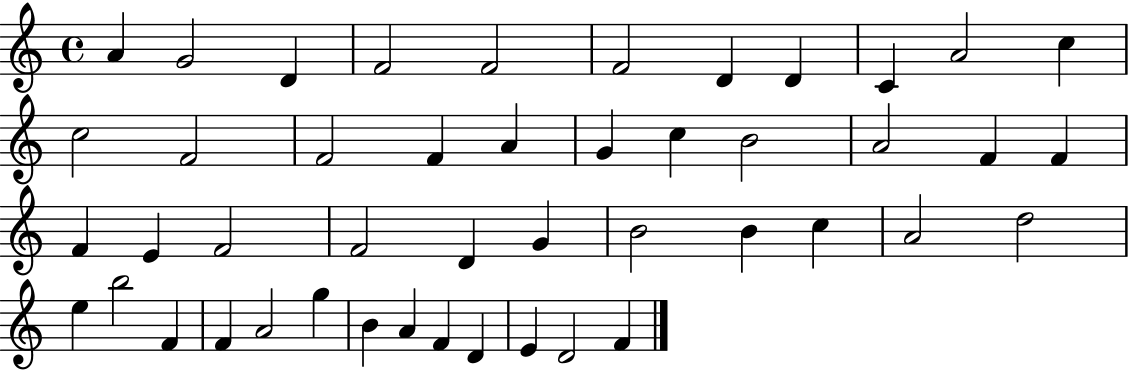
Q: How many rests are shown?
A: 0